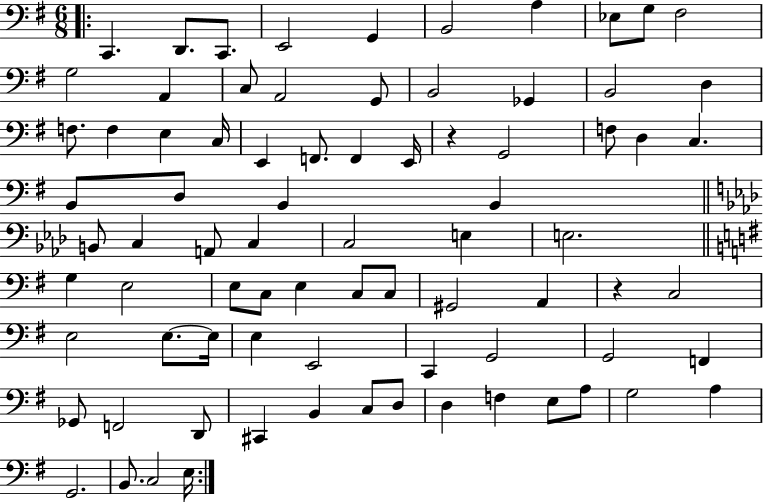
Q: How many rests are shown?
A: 2